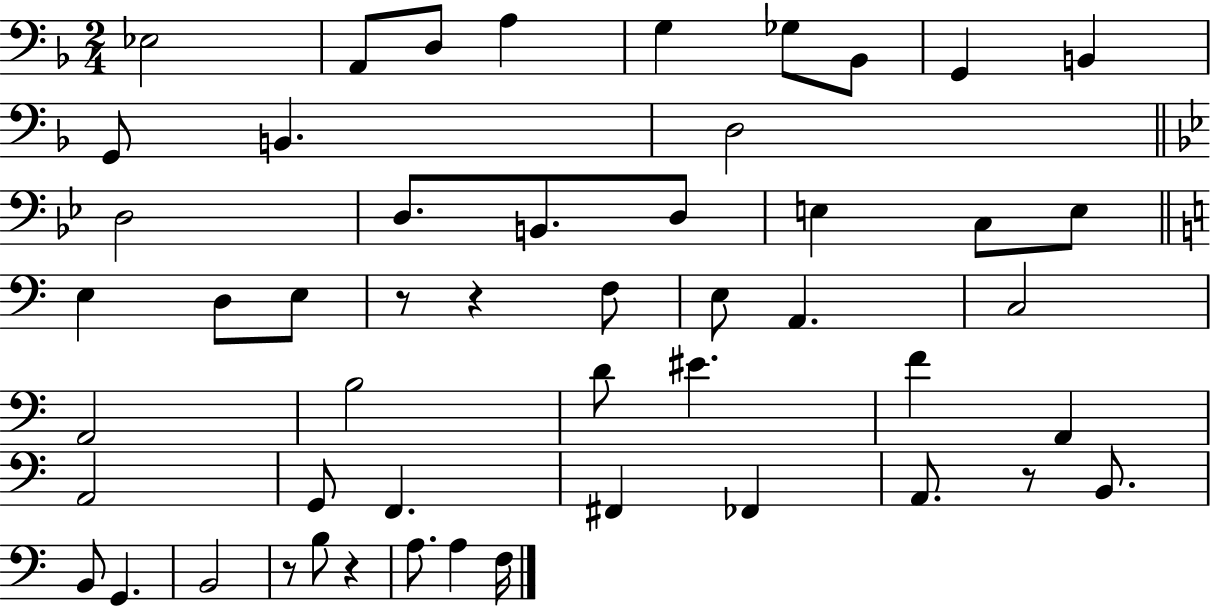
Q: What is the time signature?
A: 2/4